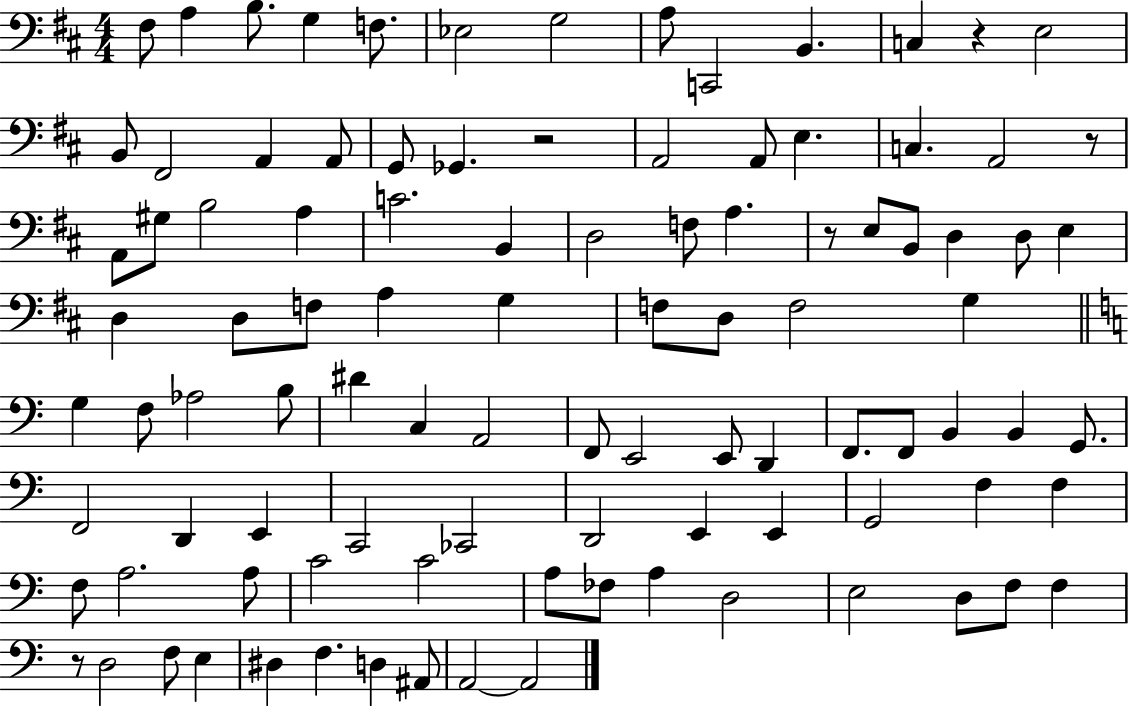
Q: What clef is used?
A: bass